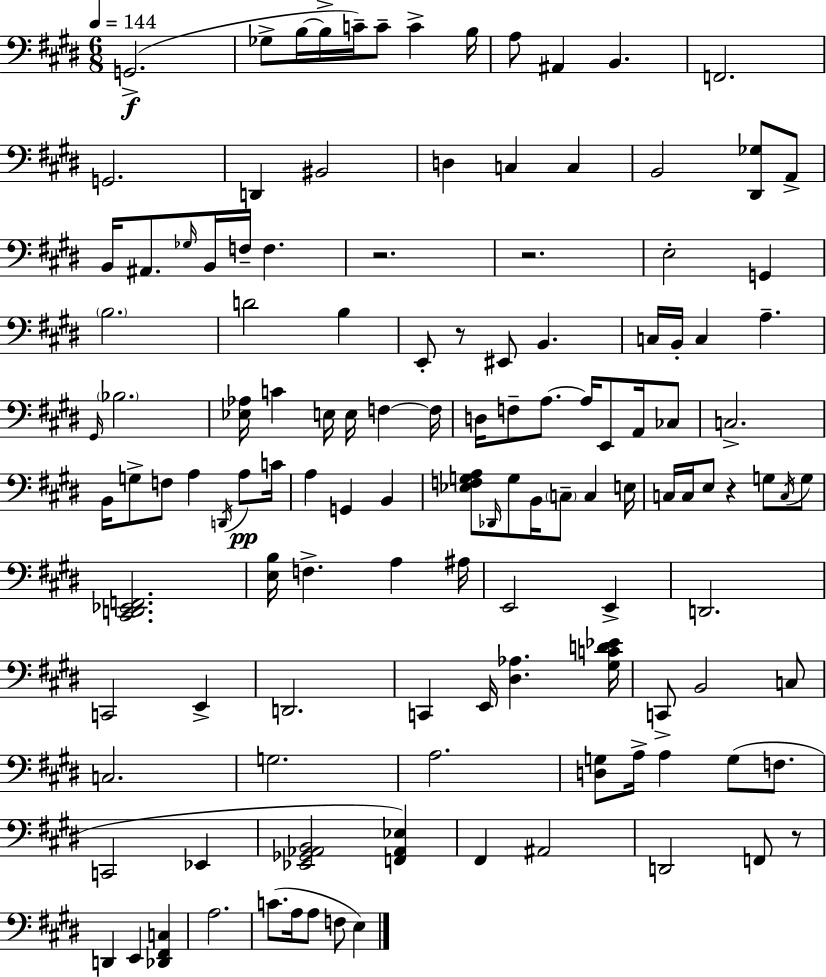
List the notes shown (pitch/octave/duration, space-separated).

G2/h. Gb3/e B3/s B3/s C4/s C4/e C4/q B3/s A3/e A#2/q B2/q. F2/h. G2/h. D2/q B#2/h D3/q C3/q C3/q B2/h [D#2,Gb3]/e A2/e B2/s A#2/e. {Gb3/s} B2/s F3/s F3/q. R/h. R/h. E3/h G2/q B3/h. D4/h B3/q E2/e R/e E#2/e B2/q. C3/s B2/s C3/q A3/q. {G#2/s} Bb3/h. [Eb3,Ab3]/s C4/q E3/s E3/s F3/q F3/s D3/s F3/e A3/e. A3/s E2/e A2/s Cb3/e C3/h. B2/s G3/e F3/e A3/q {D2/s} A3/e C4/s A3/q G2/q B2/q [Eb3,F3,G3,A3]/e {Db2/s} G3/e B2/s C3/e C3/q E3/s C3/s C3/s E3/e R/q G3/e {C3/s} G3/e [C#2,D2,Eb2,F2]/h. [E3,B3]/s F3/q. A3/q A#3/s E2/h E2/q D2/h. C2/h E2/q D2/h. C2/q E2/s [D#3,Ab3]/q. [G#3,C4,D4,Eb4]/s C2/e B2/h C3/e C3/h. G3/h. A3/h. [D3,G3]/e A3/s A3/q G3/e F3/e. C2/h Eb2/q [Eb2,Gb2,Ab2,B2]/h [F2,Ab2,Eb3]/q F#2/q A#2/h D2/h F2/e R/e D2/q E2/q [Db2,F#2,C3]/q A3/h. C4/e. A3/s A3/e F3/e E3/q